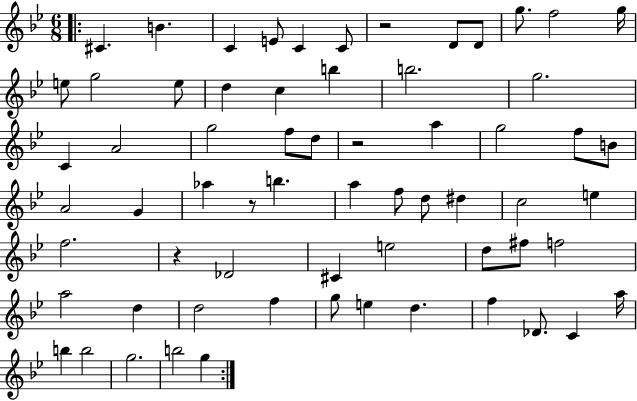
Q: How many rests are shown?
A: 4